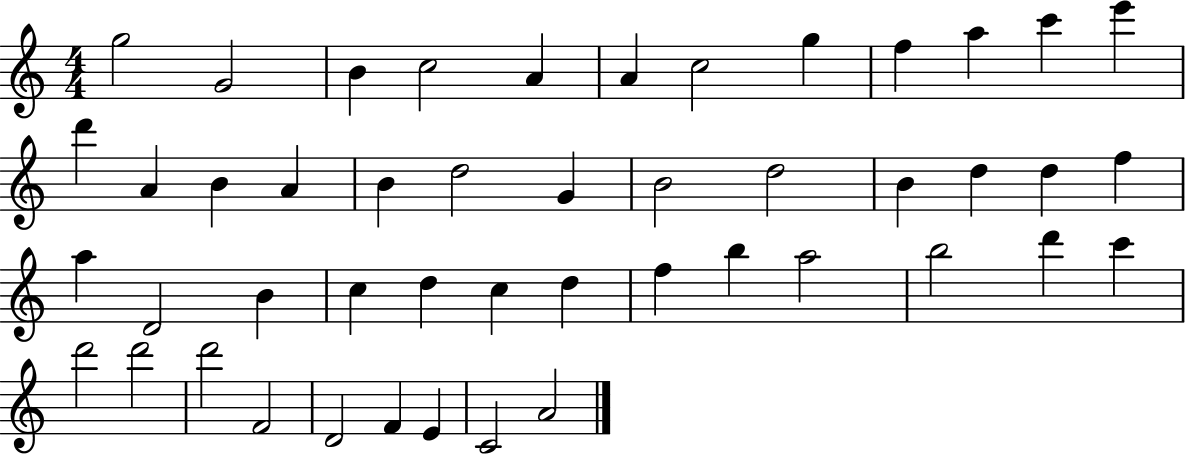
X:1
T:
M:4/4
L:1/8
K:C
g4 G4 | B2 c4 A2 | A2 c4 g2 | f2 a2 c'2 e'2 |
d'2 A2 B2 A2 | B2 d4 G2 | B4 d4 | B2 d2 d2 f2 |
a2 D4 B2 | c2 d2 c2 d2 | f2 b2 a4 | b4 d'2 c'2 |
d'4 d'4 | d'4 F4 | D4 F2 E2 | C4 A4 |]